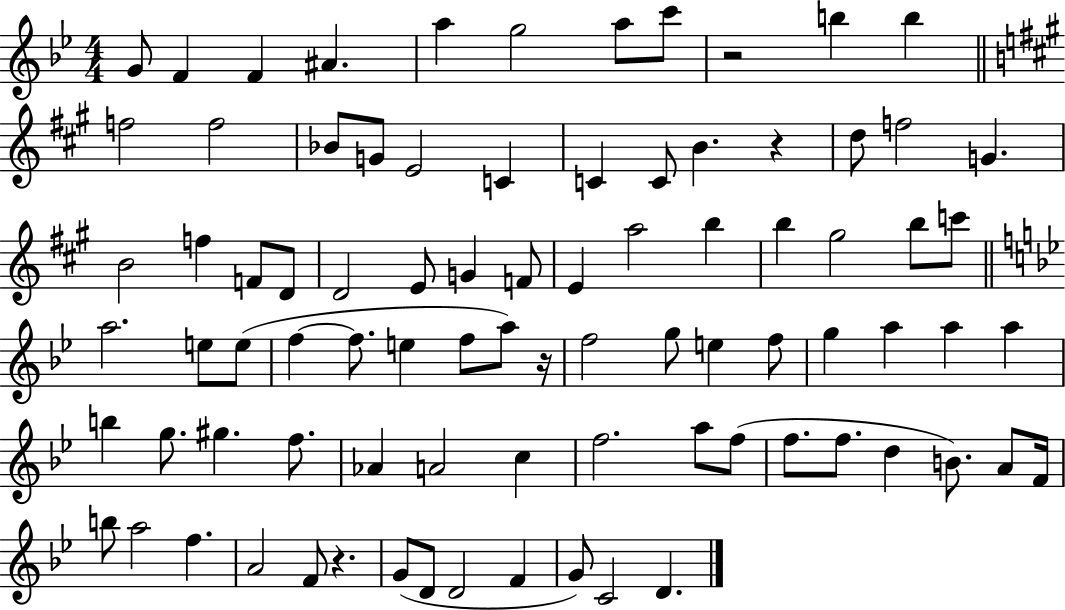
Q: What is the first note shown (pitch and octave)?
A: G4